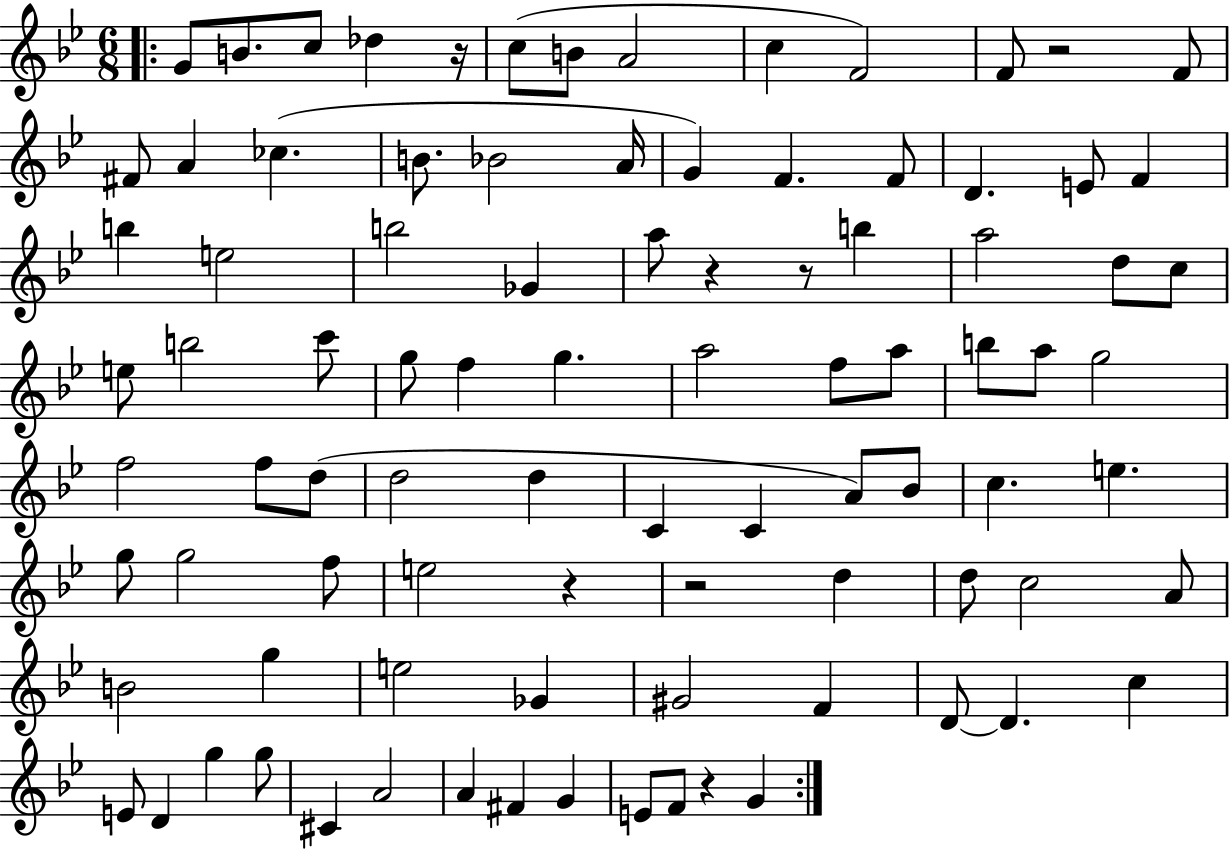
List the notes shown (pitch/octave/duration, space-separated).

G4/e B4/e. C5/e Db5/q R/s C5/e B4/e A4/h C5/q F4/h F4/e R/h F4/e F#4/e A4/q Cb5/q. B4/e. Bb4/h A4/s G4/q F4/q. F4/e D4/q. E4/e F4/q B5/q E5/h B5/h Gb4/q A5/e R/q R/e B5/q A5/h D5/e C5/e E5/e B5/h C6/e G5/e F5/q G5/q. A5/h F5/e A5/e B5/e A5/e G5/h F5/h F5/e D5/e D5/h D5/q C4/q C4/q A4/e Bb4/e C5/q. E5/q. G5/e G5/h F5/e E5/h R/q R/h D5/q D5/e C5/h A4/e B4/h G5/q E5/h Gb4/q G#4/h F4/q D4/e D4/q. C5/q E4/e D4/q G5/q G5/e C#4/q A4/h A4/q F#4/q G4/q E4/e F4/e R/q G4/q